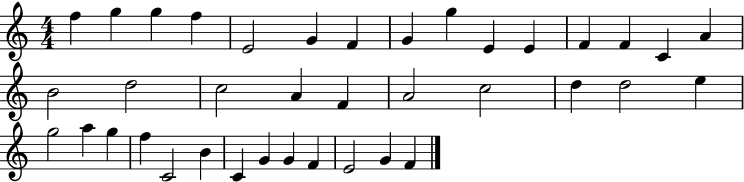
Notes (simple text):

F5/q G5/q G5/q F5/q E4/h G4/q F4/q G4/q G5/q E4/q E4/q F4/q F4/q C4/q A4/q B4/h D5/h C5/h A4/q F4/q A4/h C5/h D5/q D5/h E5/q G5/h A5/q G5/q F5/q C4/h B4/q C4/q G4/q G4/q F4/q E4/h G4/q F4/q